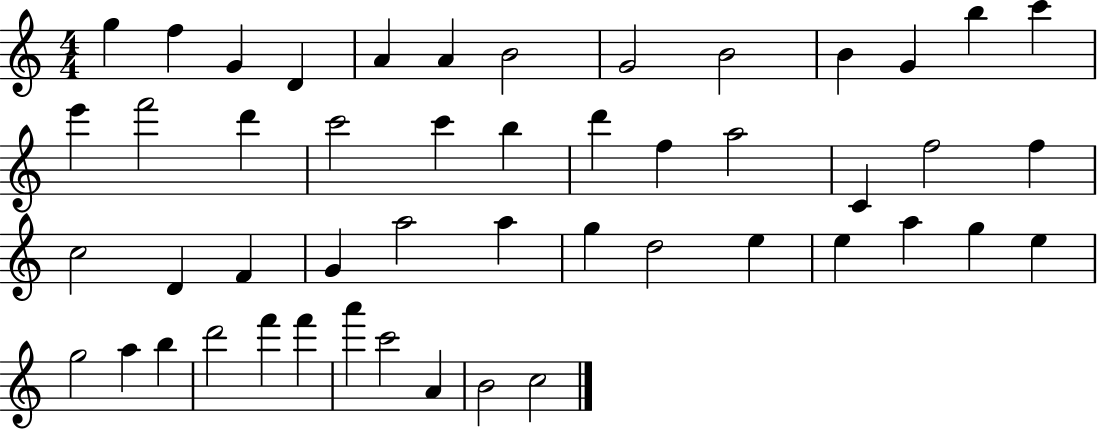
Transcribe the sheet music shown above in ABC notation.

X:1
T:
M:4/4
L:1/8
K:C
g2 f2 G2 D2 | A2 A2 B4 | G4 B4 | B2 G2 b2 c'2 |
e'2 f'4 d'2 | c'4 c'2 b2 | d'2 f2 a4 | C2 f4 f2 |
c4 D2 F2 | G2 a4 a2 | g2 d4 e2 | e2 a2 g2 e2 |
g4 a2 b2 | d'4 f'2 f'2 | a'2 c'4 A2 | B4 c4 |]